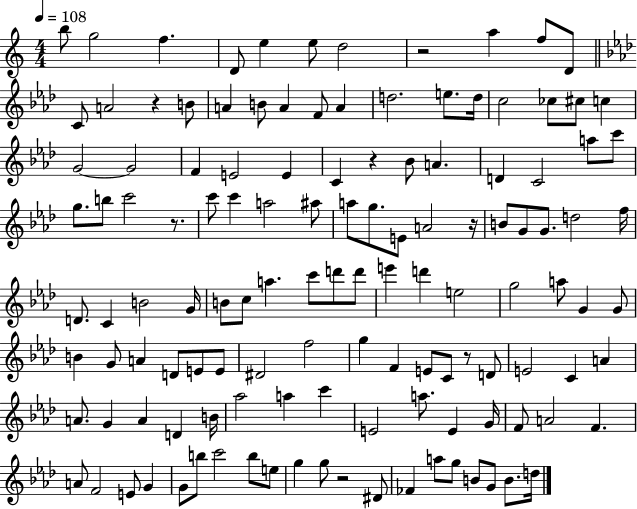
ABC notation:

X:1
T:
M:4/4
L:1/8
Q:1/4=108
K:C
b g4 f3 | D e2 e d4 | z4 a2 f D ||
K:Fm
C =A4 z2 =B | =A2 =B =A2 F =A2 | =d6 =e3/2 =d/2 | c4 _c ^c =c2 |
G4- G4 | F2 =E4 =E2 | C2 z2 B =A3 | =D2 C4 =a c' |
g3/2 =b c'4 z3/2 | c' c'2 =a4 ^a | =a g3/2 =E =A4 z/2 | =B G G3/2 =d4 f/2 |
=D3/2 C2 =B4 G/2 | =B c =a3 c' =d' =d' | =e'2 =d'2 =e4 | g4 =a G2 G |
=B2 G =A2 =D =E =E | ^D4 f4 | g2 F2 =E C z =D | =E4 C2 =A2 |
=A3/2 G2 =A2 =D2 =B/2 | a4 =a2 c'2 | =E4 =a3/2 =E2 G/2 | F =A4 F3 |
=A F4 =E G2 | G =b c'4 =b =e | g2 g z4 ^D | _F2 =a g =B G =B3/2 =d/2 |]